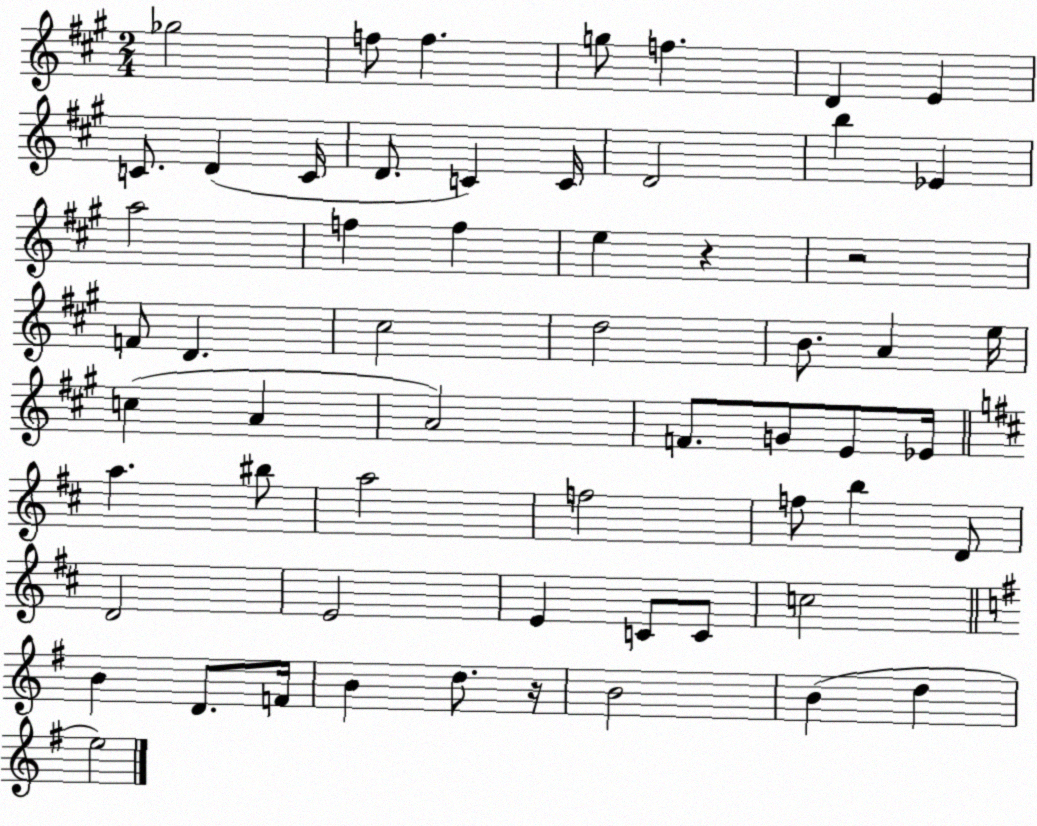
X:1
T:
M:2/4
L:1/8
K:A
_g4 | =f =f3 | =g =f3 | D2 E2 |
=C3/2 (D2 =C/2 | D3/2 =C2) =C/2 | D4 | b2 _E2 |
a4 | =f2 =f2 | e2 z2 | z4 |
=F D3 | c4 | d4 | B3/2 A2 e/2 |
(=c2 A2 | A4) | =F3/2 =G E _E/2 ||
K:D
a3 ^b | a4 | =f4 | =f b2 D |
D4 | E4 | E2 =C =C | =c4 ||
K:G
B2 D3/2 =F/2 | B2 d3/2 z/2 | B4 | (B2 d2 |
e4) |]